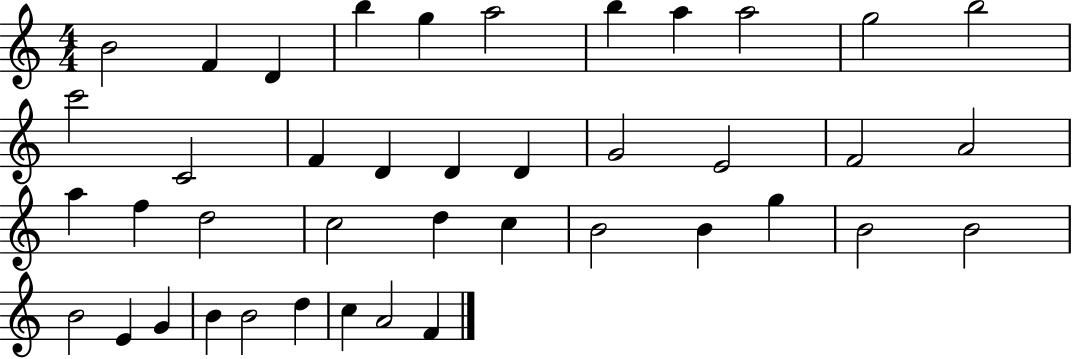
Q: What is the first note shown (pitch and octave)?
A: B4